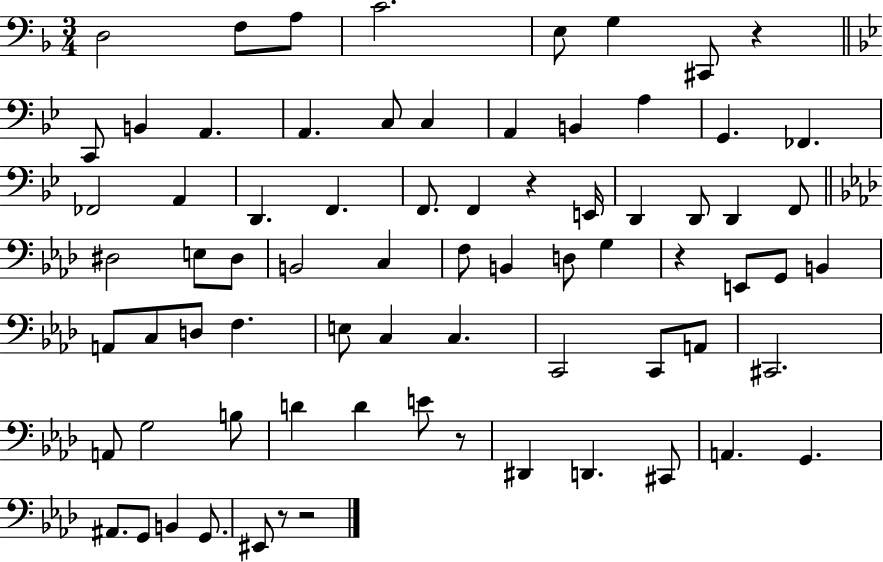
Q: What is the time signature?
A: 3/4